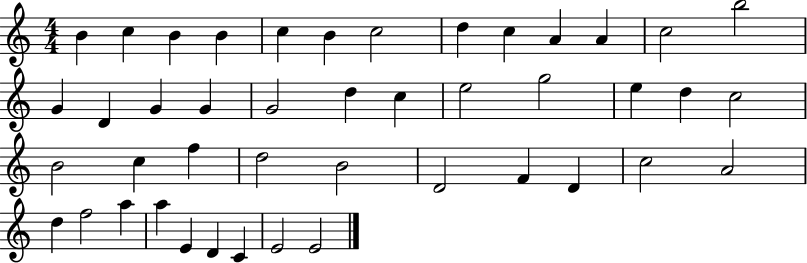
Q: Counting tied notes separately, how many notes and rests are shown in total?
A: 44